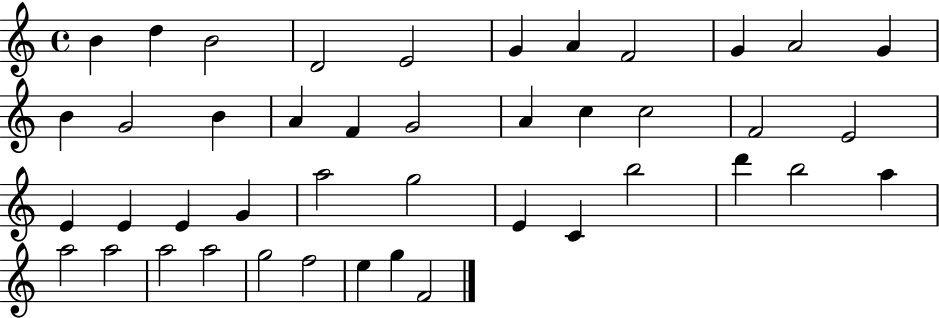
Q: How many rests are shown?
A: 0